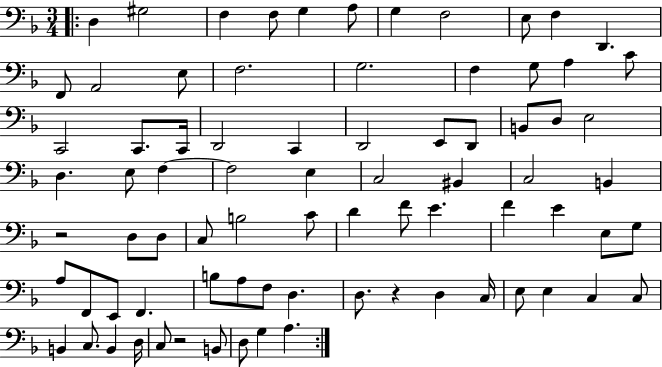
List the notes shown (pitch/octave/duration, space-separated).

D3/q G#3/h F3/q F3/e G3/q A3/e G3/q F3/h E3/e F3/q D2/q. F2/e A2/h E3/e F3/h. G3/h. F3/q G3/e A3/q C4/e C2/h C2/e. C2/s D2/h C2/q D2/h E2/e D2/e B2/e D3/e E3/h D3/q. E3/e F3/q F3/h E3/q C3/h B#2/q C3/h B2/q R/h D3/e D3/e C3/e B3/h C4/e D4/q F4/e E4/q. F4/q E4/q E3/e G3/e A3/e F2/e E2/e F2/q. B3/e A3/e F3/e D3/q. D3/e. R/q D3/q C3/s E3/e E3/q C3/q C3/e B2/q C3/e. B2/q D3/s C3/e R/h B2/e D3/e G3/q A3/q.